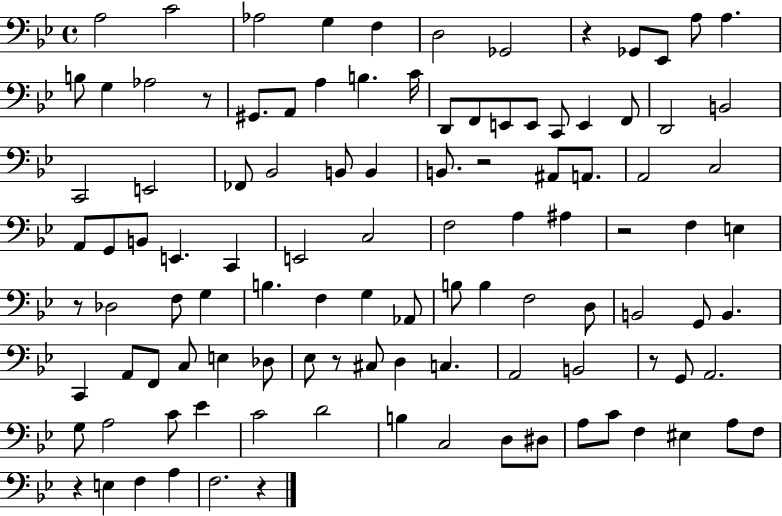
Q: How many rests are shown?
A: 9